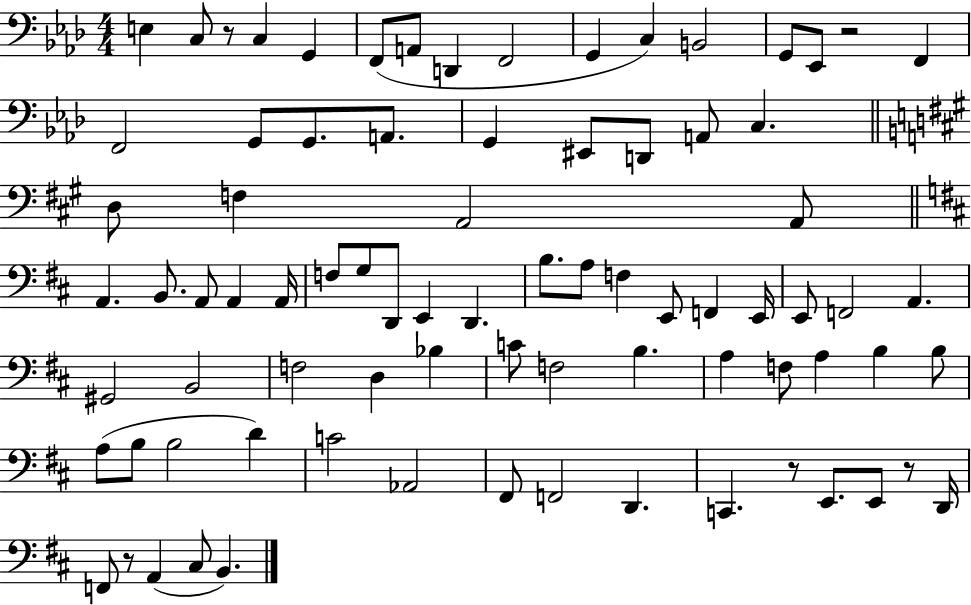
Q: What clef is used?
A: bass